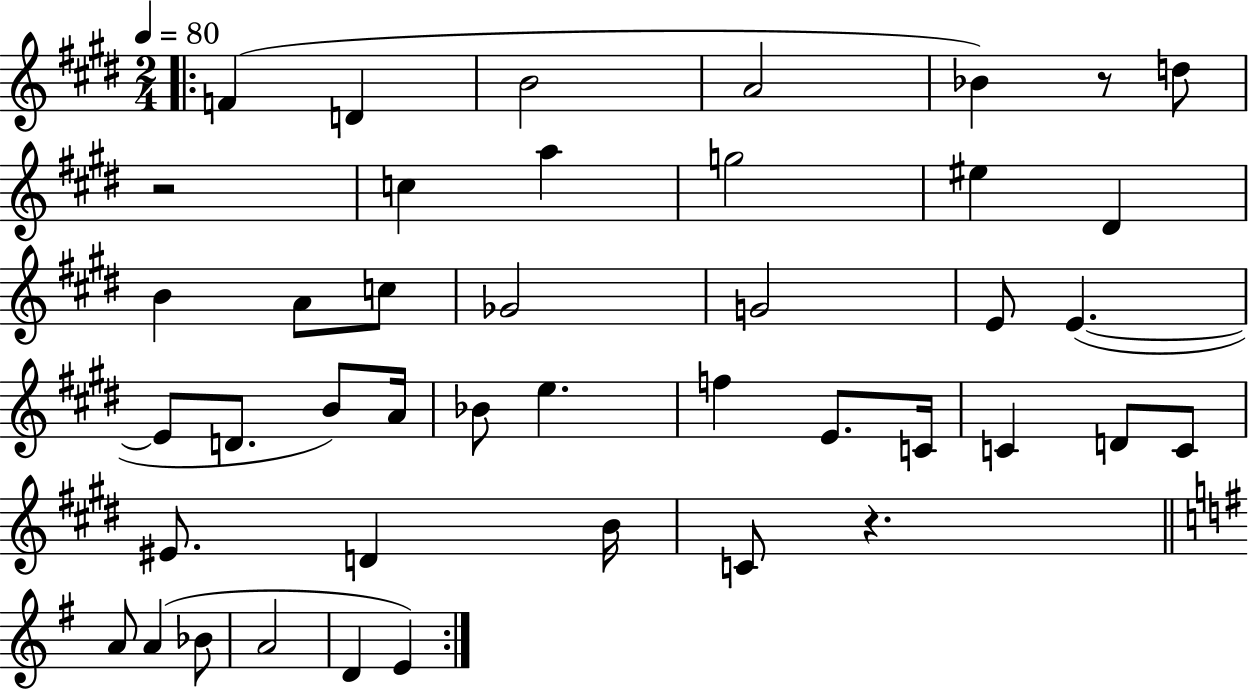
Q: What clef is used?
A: treble